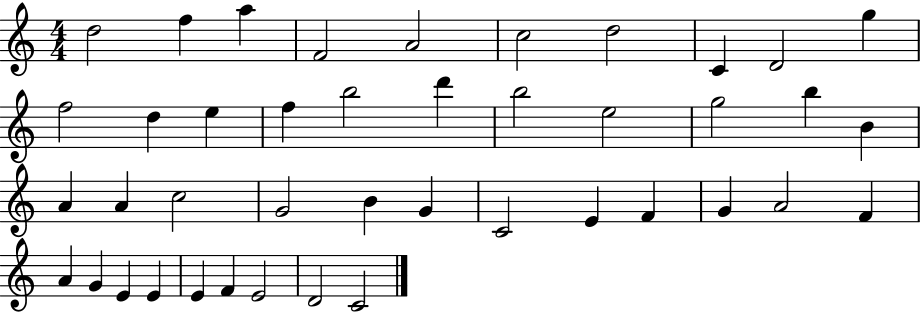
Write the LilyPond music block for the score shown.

{
  \clef treble
  \numericTimeSignature
  \time 4/4
  \key c \major
  d''2 f''4 a''4 | f'2 a'2 | c''2 d''2 | c'4 d'2 g''4 | \break f''2 d''4 e''4 | f''4 b''2 d'''4 | b''2 e''2 | g''2 b''4 b'4 | \break a'4 a'4 c''2 | g'2 b'4 g'4 | c'2 e'4 f'4 | g'4 a'2 f'4 | \break a'4 g'4 e'4 e'4 | e'4 f'4 e'2 | d'2 c'2 | \bar "|."
}